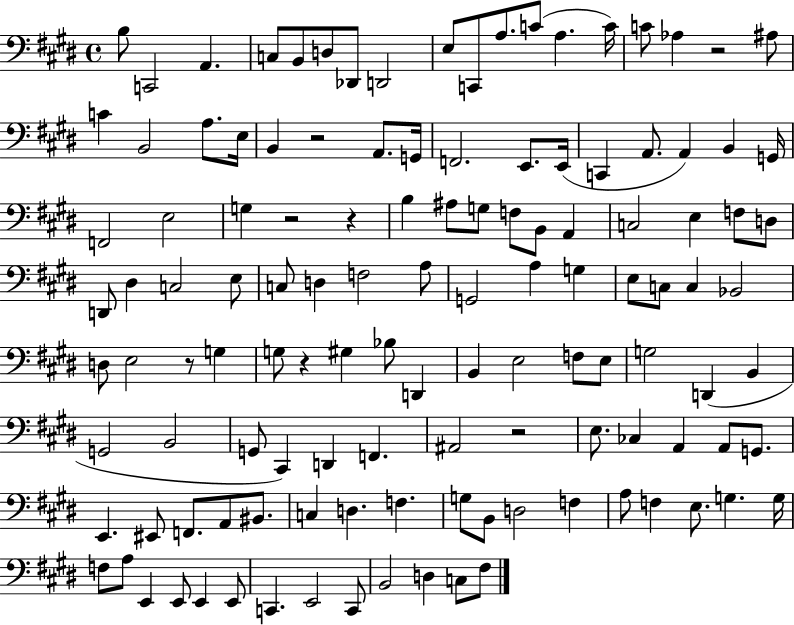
X:1
T:
M:C
L:1/8
K:E clef=bass
B, =C,,4 A,,3 | =C, B,, =D, _D,, =D,,4 | E, =C,, A,3/2 (=C A,3 =C/2) | =C _A,2 z4 ^A, |
=C2 B,,4 A,3/2 E,/2 | B,,2 z4 A,,3/2 =G,,/2 | =F,,6 E,,3/2 (E,,/2 | =C,,2 A,,3/2 A,,2) B,,2 =G,,/2 |
=F,,4 E,4 | =G,2 z4 z2 | B,2 ^A, =G, =F, B,, =A,,2 | =C,4 E,2 =F, =D, |
=D,, ^D,2 =C,4 E, | =C, =D,2 =F,4 A, | =G,,4 A,2 =G,2 | E, =C, =C,2 _B,,4 |
=D, E,4 z =G,2 | =G, z2 ^G,2 _B, =D,,2 | B,,2 E,4 =F, E, | =G,4 (=D,,2 B,,2 |
=G,,4 B,,4 | =G,, C,,2) =D,,2 =F,,3 | ^A,,4 z4 | E,3/2 _C,2 A,,2 A,, =G,,3/2 |
E,,3 ^E,, =F,,3/2 A,, ^B,,3/2 | =C,2 =D,3 =F,3 | =G, B,, =D,4 =F,2 | A, =F,2 E,3/2 =G,3 =G,/2 |
=F, A, E,,2 E,, E,,2 E,, | =C,,3 E,,4 =C,, | B,,4 =D,2 =C, F, |]